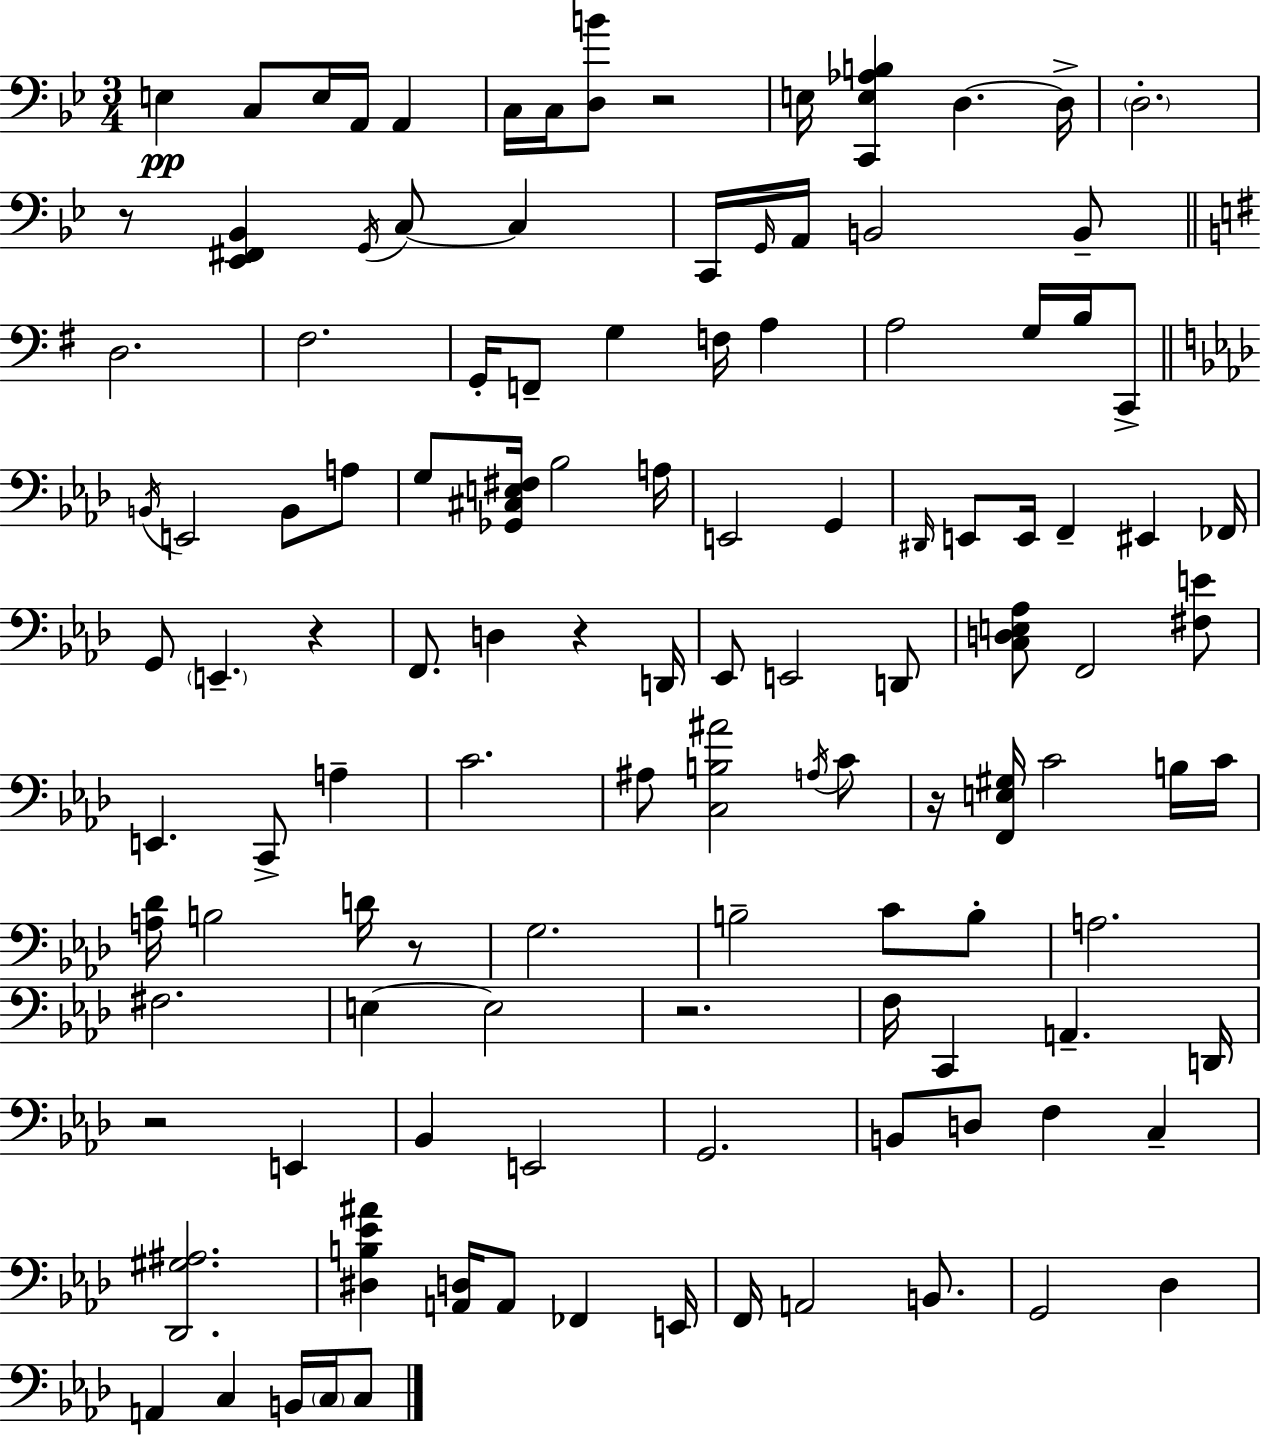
X:1
T:
M:3/4
L:1/8
K:Gm clef=bass
!pp!=E,2 C, =E,/2 A,,/2 A,,2 | C,/2 C,/2 [D,=B] z4 | =E,/2 [C,,=E,_A,=B,]2 D,3- !accent!D,/2 | .D,6 |
z [E,,^F,,B,,]2 {/G,,/2} C,- C,2 | C,,/2 {G,,/2} A,,/2 =B,,4 !tenuto!=B,, ||
K:G clef=bass
D,6 | F,6 | .G,,/2 !tenuto!=F,, G,2 =F,/2 A,2 | A,4 G,/2 B,/2 !accent!C,, ||
K:Ab clef=bass
{/=B,,/2} =E,,4 =B,, =A, | G, [_G,,^C,=E,^F,]/2 B,4 =A,/2 | =E,,4 G,,2 | {^D,,/2} =E,, =E,,/2 !tenuto!F,,2 ^E,,2 _F,,/2 |
G,, !tenuto!=E,,3 z2 | F,,3/2 =D,2 z2 =D,,/2 | E,, =E,,4 =D,, | [C,=D,=E,A,] F,,4 [^F,=E] |
=E,,3 !accent!C,, !tenuto!=A,2 | C6 | ^A, [C,=B,^A]4 {/=A,/2} C | z/2 [F,,=E,^G,]/2 C4 =B,/2 C/2 |
[=A,D]/2 =B,4 =D/2 z | G,6 | !tenuto!=B,4 C .=B, | =A,6 |
^F,6 | =E,2- =E,4 | z6 | F,/2 C,,2 !tenuto!=A,,3 =D,,/2 |
z4 =E,,2 | B,,2 =E,,4 | G,,6 | =B,, =D, F,2 !tenuto!C,2 |
[D,,^G,^A,]6 | [^D,=B,E^A]2 [=A,,=D,]/2 =A,, _F,,2 =E,,/2 | F,,/2 =A,,4 =B,,3/2 | G,,4 D,2 |
=A,,2 C,2 =B,,/2 C,/2 C, |]